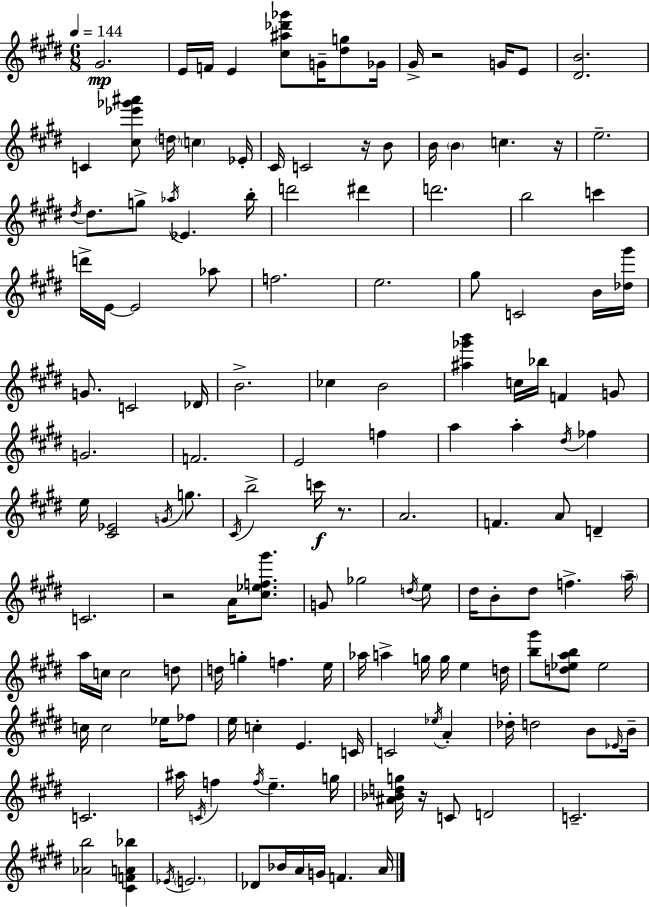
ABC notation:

X:1
T:
M:6/8
L:1/8
Q:1/4=144
K:E
!mp!G6 | E/2 =F/2 E2 [c^a_d'_g'] !tenuto!=G/2 [^d=g] _G/2 | !accent!G/2 z4 =G/2 E | [DB]6 |
=C2 [^c_e'_g'^a'] =d/2 =c2 ._E/2 | C/2 =C4 z/2 B | B/2 B2 =c3 z/2 | !tenuto!e6 |
{/d/2} d3/2 !accent!=g {/_a/2} _E3 .b/2 | =d'4 ^d'2 | =d'6 | b4 =c'2 |
!accent!=d'/2 E/2- E4 _a | =f6 | e6 | g =C4 B/2 [_dg']/2 |
=G3/2 =C4 _D/2 | !accent!B6 | _c2 B4 | [^a_g'b']2 =c/2 _b/2 =F2 =G |
=G6 | =F6 | E4 =f2 | a2 .a2 {/d/2} _f2 |
e/2 [C_E]4 {/=G/2} =g3/2 | {/C/2} !accent!b4 !f!=c'/2 z3/2 | A6 | =F3 A !tenuto!=D2 |
=C6 | z4 A/2 [c_e=fg']3/2 | =G _g4 {/=d/2} e | d/2 .B d !accent!=f3 !tenuto!a/2 |
a/2 =c/2 =c4 =d | =d/2 .=g2 =f3 e/2 | _a/2 !accent!=a2 =g/2 =g/2 e2 =d/2 | [bg'] [=d_eab] _e4 |
=c/2 =c4 _e/2 _f | e/2 .=c2 E3 =C/2 | =C4 {/_e/2} .A2 | ._d/2 =d4 B {_E/2} !tenuto!B/2 |
=C6 | ^a/2 {/=C/2} =f2 {/=f/2} !tenuto!e3 =g/2 | [^A_B=d=g]/2 z/2 =C =D4 | !tenuto!=C6 |
[_Ab]4 [C=F=A_b]2 | {/_E/2} =E6 | _D _B/2 A/2 =G/2 =F3 A/2 |]